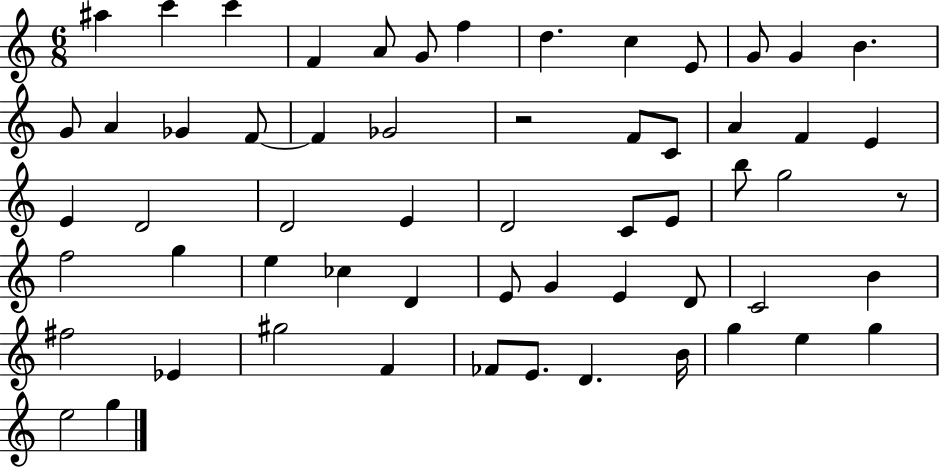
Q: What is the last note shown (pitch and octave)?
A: G5